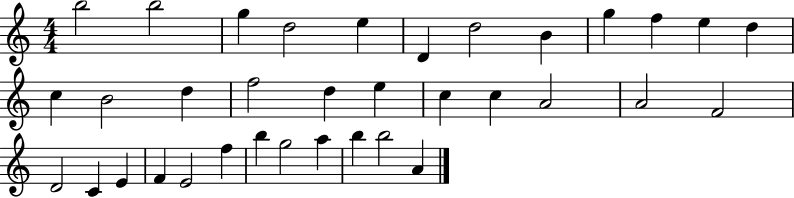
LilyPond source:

{
  \clef treble
  \numericTimeSignature
  \time 4/4
  \key c \major
  b''2 b''2 | g''4 d''2 e''4 | d'4 d''2 b'4 | g''4 f''4 e''4 d''4 | \break c''4 b'2 d''4 | f''2 d''4 e''4 | c''4 c''4 a'2 | a'2 f'2 | \break d'2 c'4 e'4 | f'4 e'2 f''4 | b''4 g''2 a''4 | b''4 b''2 a'4 | \break \bar "|."
}